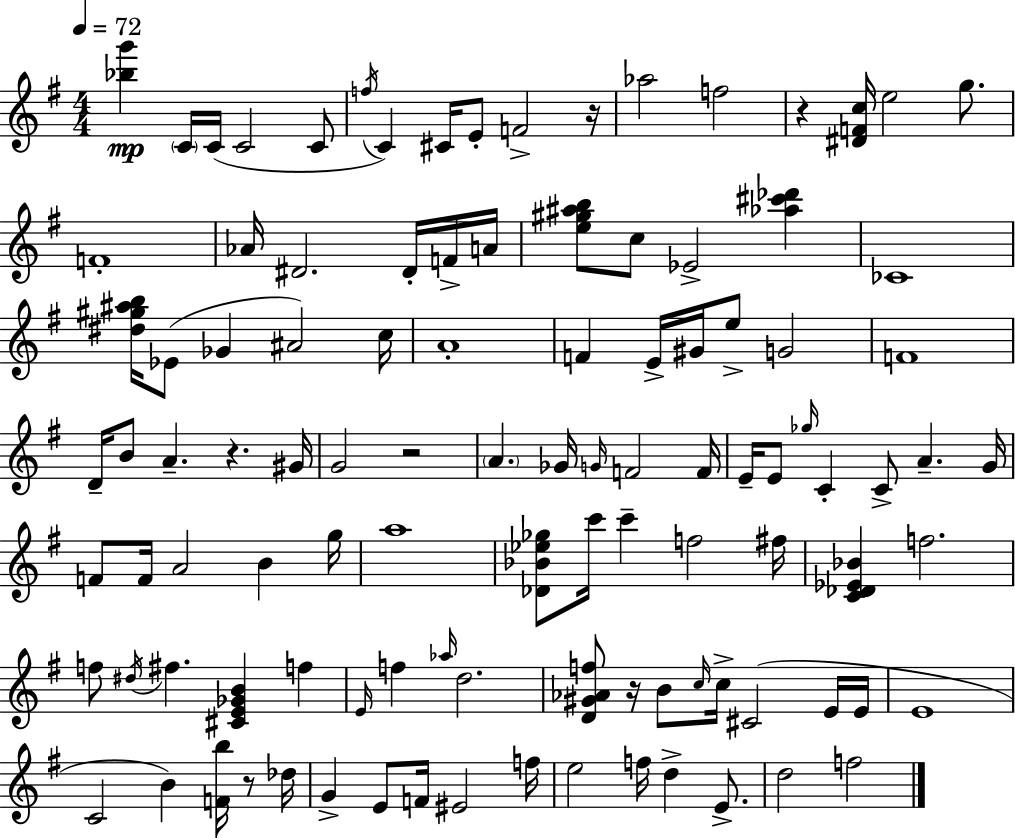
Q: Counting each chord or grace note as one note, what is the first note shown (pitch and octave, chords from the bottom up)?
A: [Bb5,G6]